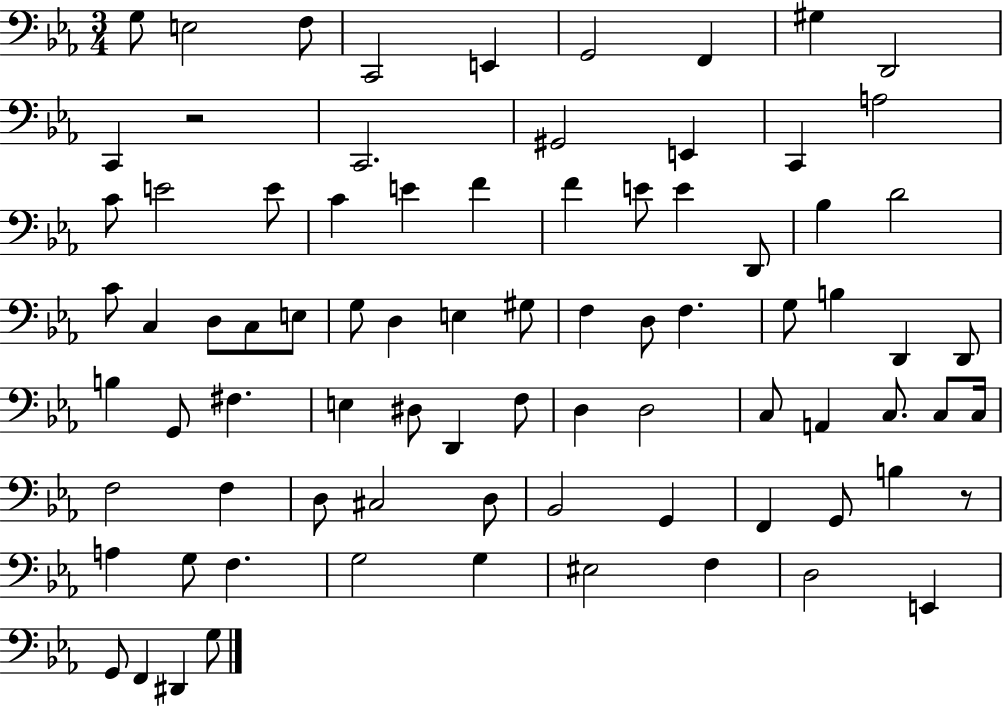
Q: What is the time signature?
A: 3/4